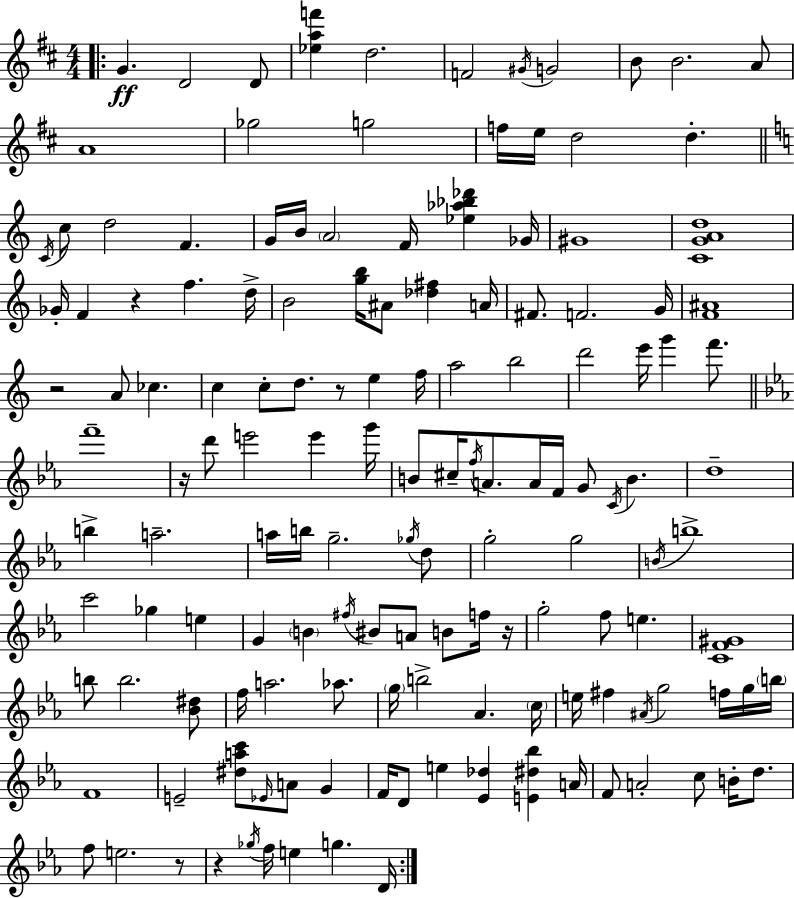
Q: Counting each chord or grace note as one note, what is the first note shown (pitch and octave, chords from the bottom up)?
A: G4